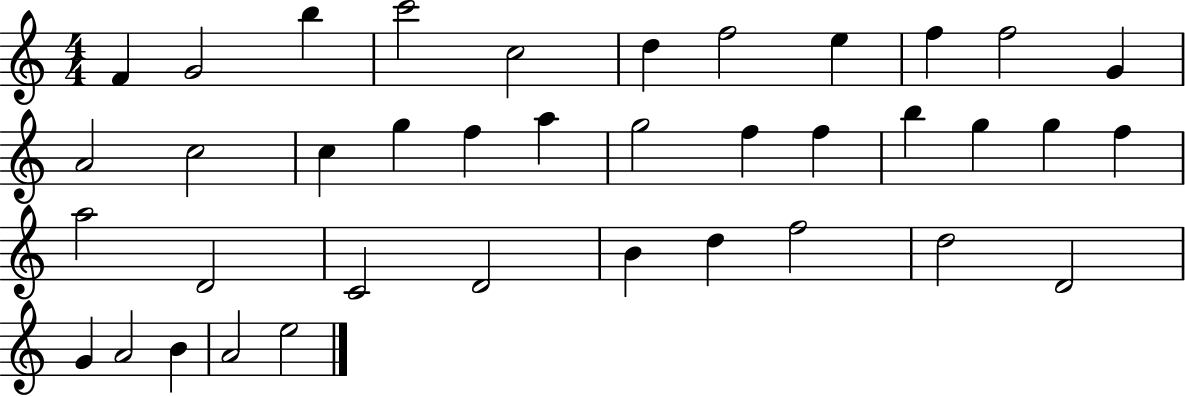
F4/q G4/h B5/q C6/h C5/h D5/q F5/h E5/q F5/q F5/h G4/q A4/h C5/h C5/q G5/q F5/q A5/q G5/h F5/q F5/q B5/q G5/q G5/q F5/q A5/h D4/h C4/h D4/h B4/q D5/q F5/h D5/h D4/h G4/q A4/h B4/q A4/h E5/h